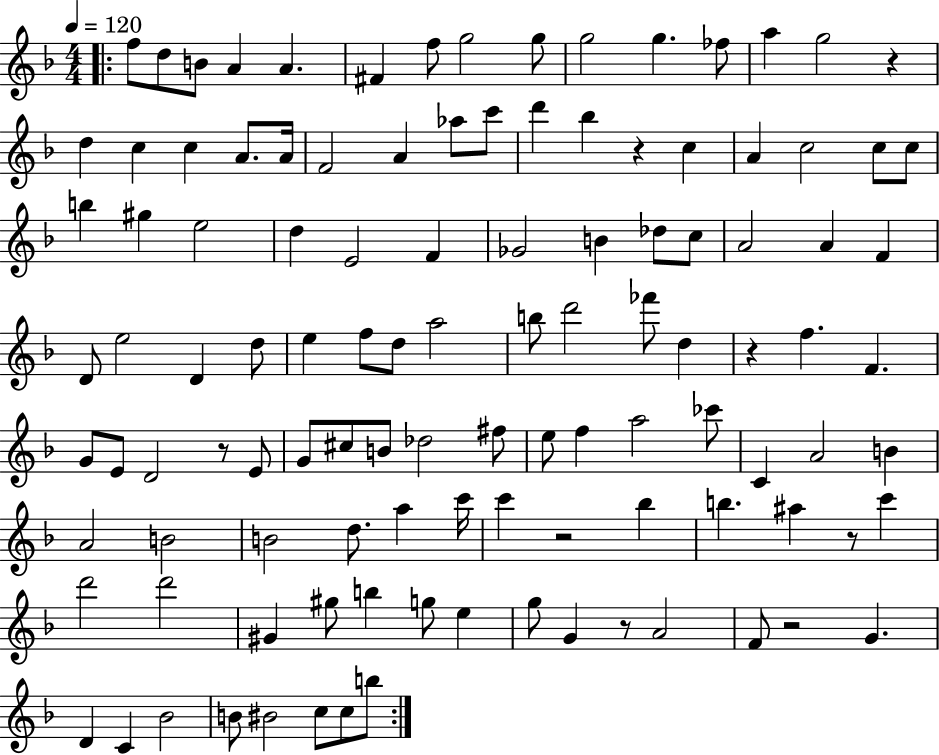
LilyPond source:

{
  \clef treble
  \numericTimeSignature
  \time 4/4
  \key f \major
  \tempo 4 = 120
  \repeat volta 2 { \bar ".|:" f''8 d''8 b'8 a'4 a'4. | fis'4 f''8 g''2 g''8 | g''2 g''4. fes''8 | a''4 g''2 r4 | \break d''4 c''4 c''4 a'8. a'16 | f'2 a'4 aes''8 c'''8 | d'''4 bes''4 r4 c''4 | a'4 c''2 c''8 c''8 | \break b''4 gis''4 e''2 | d''4 e'2 f'4 | ges'2 b'4 des''8 c''8 | a'2 a'4 f'4 | \break d'8 e''2 d'4 d''8 | e''4 f''8 d''8 a''2 | b''8 d'''2 fes'''8 d''4 | r4 f''4. f'4. | \break g'8 e'8 d'2 r8 e'8 | g'8 cis''8 b'8 des''2 fis''8 | e''8 f''4 a''2 ces'''8 | c'4 a'2 b'4 | \break a'2 b'2 | b'2 d''8. a''4 c'''16 | c'''4 r2 bes''4 | b''4. ais''4 r8 c'''4 | \break d'''2 d'''2 | gis'4 gis''8 b''4 g''8 e''4 | g''8 g'4 r8 a'2 | f'8 r2 g'4. | \break d'4 c'4 bes'2 | b'8 bis'2 c''8 c''8 b''8 | }
}